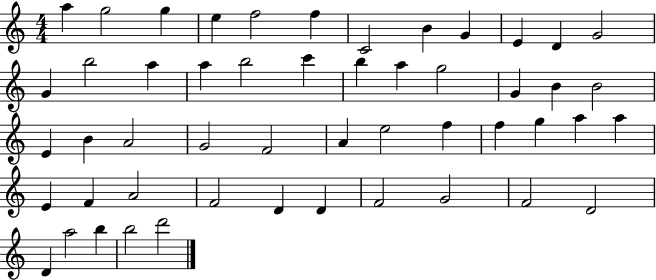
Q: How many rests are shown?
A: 0